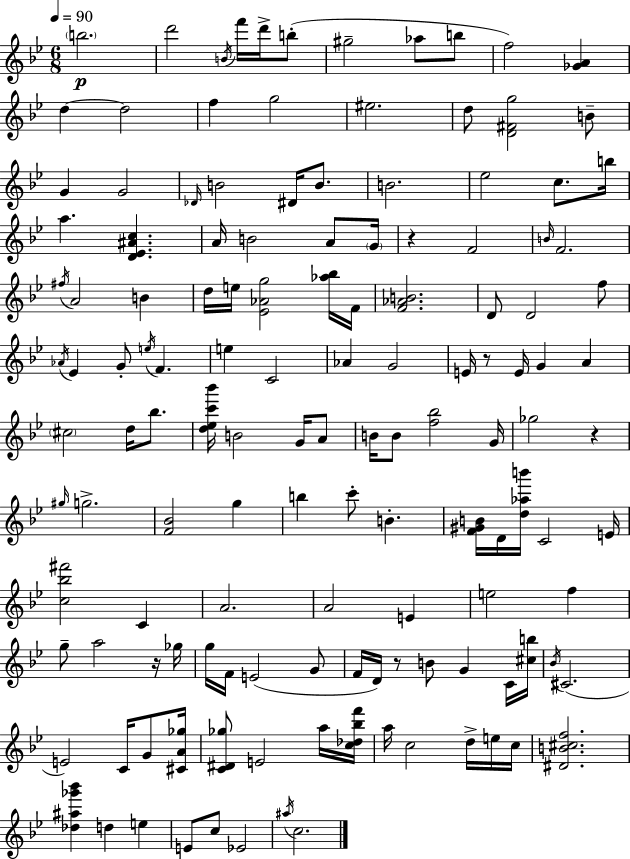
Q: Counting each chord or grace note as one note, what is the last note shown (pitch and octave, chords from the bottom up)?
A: C5